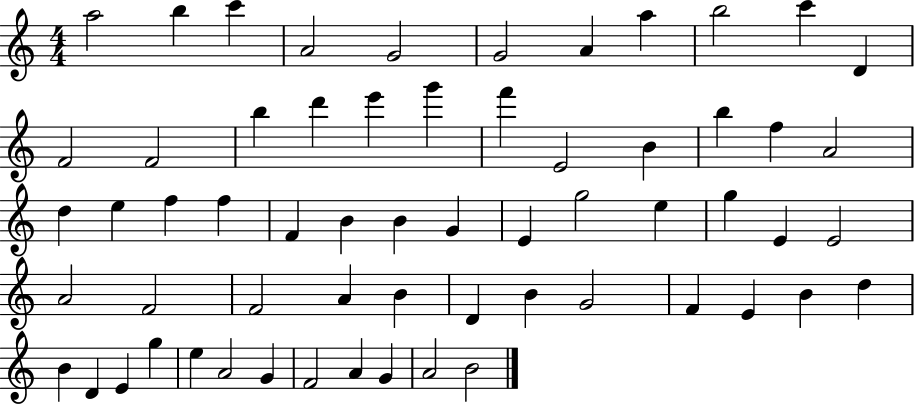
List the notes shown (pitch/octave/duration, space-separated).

A5/h B5/q C6/q A4/h G4/h G4/h A4/q A5/q B5/h C6/q D4/q F4/h F4/h B5/q D6/q E6/q G6/q F6/q E4/h B4/q B5/q F5/q A4/h D5/q E5/q F5/q F5/q F4/q B4/q B4/q G4/q E4/q G5/h E5/q G5/q E4/q E4/h A4/h F4/h F4/h A4/q B4/q D4/q B4/q G4/h F4/q E4/q B4/q D5/q B4/q D4/q E4/q G5/q E5/q A4/h G4/q F4/h A4/q G4/q A4/h B4/h